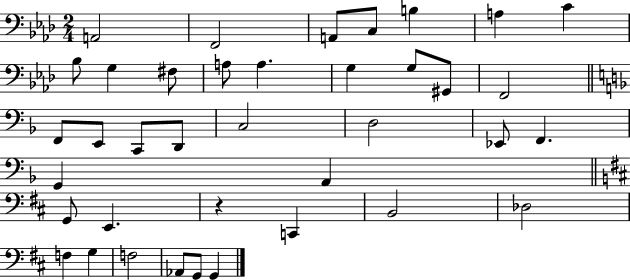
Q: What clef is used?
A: bass